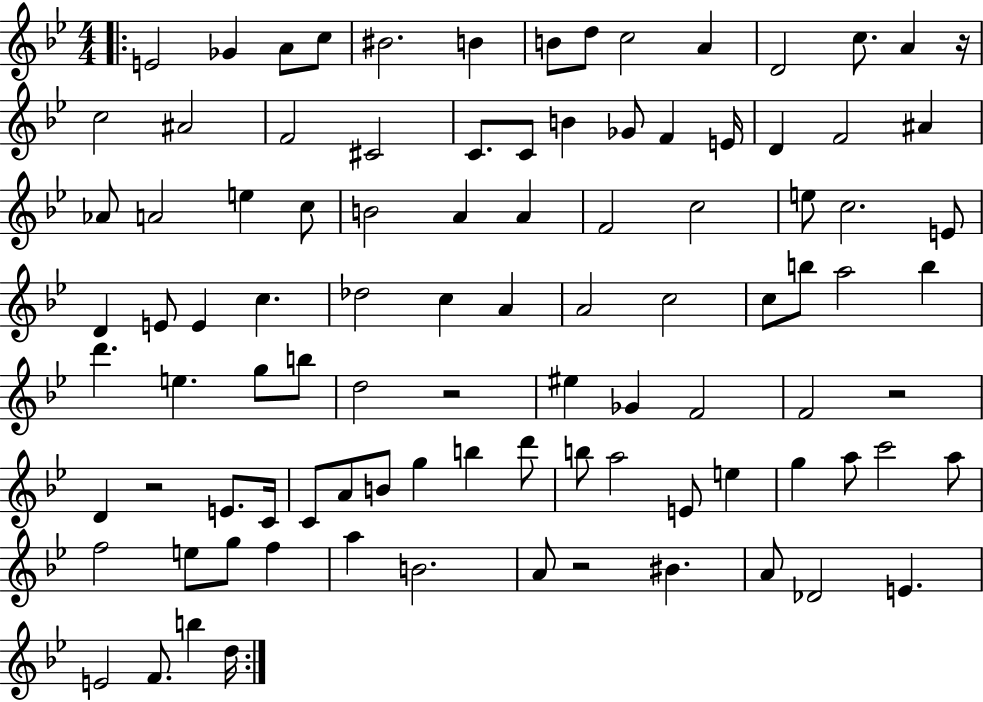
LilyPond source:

{
  \clef treble
  \numericTimeSignature
  \time 4/4
  \key bes \major
  \repeat volta 2 { \bar ".|:" e'2 ges'4 a'8 c''8 | bis'2. b'4 | b'8 d''8 c''2 a'4 | d'2 c''8. a'4 r16 | \break c''2 ais'2 | f'2 cis'2 | c'8. c'8 b'4 ges'8 f'4 e'16 | d'4 f'2 ais'4 | \break aes'8 a'2 e''4 c''8 | b'2 a'4 a'4 | f'2 c''2 | e''8 c''2. e'8 | \break d'4 e'8 e'4 c''4. | des''2 c''4 a'4 | a'2 c''2 | c''8 b''8 a''2 b''4 | \break d'''4. e''4. g''8 b''8 | d''2 r2 | eis''4 ges'4 f'2 | f'2 r2 | \break d'4 r2 e'8. c'16 | c'8 a'8 b'8 g''4 b''4 d'''8 | b''8 a''2 e'8 e''4 | g''4 a''8 c'''2 a''8 | \break f''2 e''8 g''8 f''4 | a''4 b'2. | a'8 r2 bis'4. | a'8 des'2 e'4. | \break e'2 f'8. b''4 d''16 | }
}